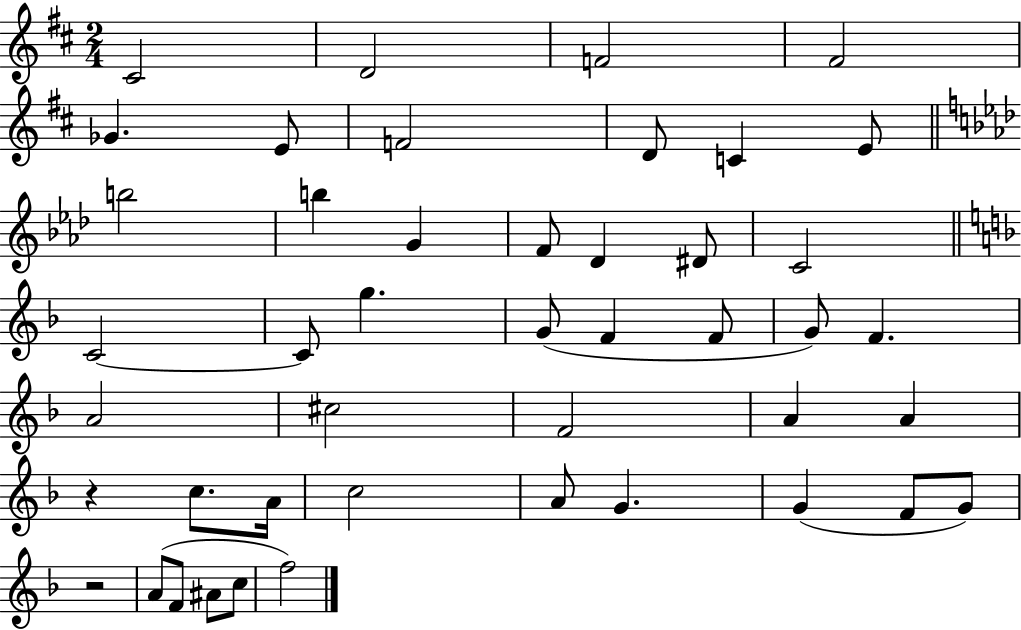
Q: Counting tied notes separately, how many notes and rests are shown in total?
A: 45